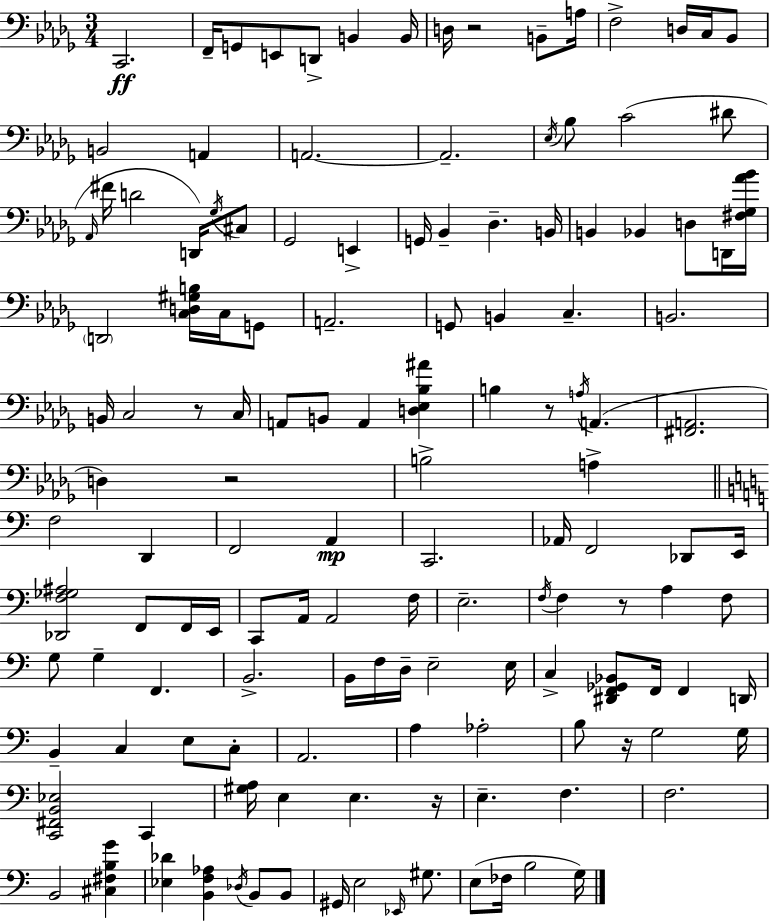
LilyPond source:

{
  \clef bass
  \numericTimeSignature
  \time 3/4
  \key bes \minor
  c,2.\ff | f,16-- g,8 e,8 d,8-> b,4 b,16 | d16 r2 b,8-- a16 | f2-> d16 c16 bes,8 | \break b,2 a,4 | a,2.~ | a,2.-- | \acciaccatura { ees16 } bes8 c'2( dis'8 | \break \grace { aes,16 } fis'16 d'2 d,16) \acciaccatura { ges16 } cis8 | ges,2 e,4-> | g,16 bes,4-- des4.-- b,16 | b,4 bes,4 d8 d,16 <fis ges aes' bes'>16 | \break \parenthesize d,2 <c d gis b>16 c16 g,8 | a,2.-- | g,8 b,4 c4.-- | b,2. | \break b,16 c2 r8 c16 | a,8 b,8 a,4 <d ees bes ais'>4 | b4 r8 \acciaccatura { a16 }( a,4. | <fis, a,>2. | \break d4) r2 | b2-> a4-> | \bar "||" \break \key c \major f2 d,4 | f,2 a,4\mp | c,2. | aes,16 f,2 des,8 e,16 | \break <des, f ges ais>2 f,8 f,16 e,16 | c,8 a,16 a,2 f16 | e2.-- | \acciaccatura { f16 } f4 r8 a4 f8 | \break g8 g4-- f,4. | b,2.-> | b,16 f16 d16-- e2-- e16 | c4-> <dis, f, ges, bes,>8 f,16 f,4 d,16 | \break b,4-- c4 e8 c8-. | a,2. | a4 aes2-. | b8 r16 g2 g16 | \break <c, fis, b, ees>2 c,4 | <gis a>16 e4 e4. r16 | e4.-- f4. | f2. | \break b,2 <cis fis b g'>4 | <ees des'>4 <b, f aes>4 \acciaccatura { des16 } b,8 b,8 | gis,16 e2 \grace { ees,16 } gis8. | e8( fes16 b2 g16) | \break \bar "|."
}